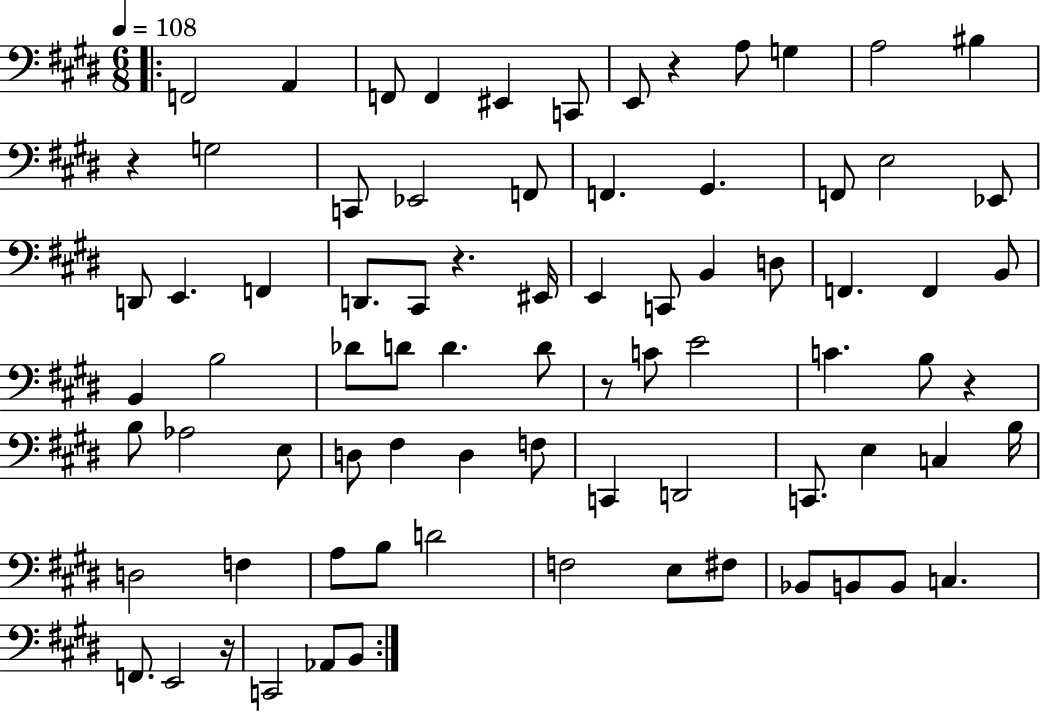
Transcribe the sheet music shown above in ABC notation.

X:1
T:
M:6/8
L:1/8
Q:1/4=108
K:E clef=bass
|: =F,,4 A,,2 | =F,, =F,,2 ^E,,2 =C,, | E,, z2 A, =G,2 | A,4 ^B,2 |
z2 =G,4 | =C,, _E,,4 =F,, | =F,,3 G,,3 | =F,, E,4 _E,, |
=D,, E,,3 =F,,2 | =D,,3/2 C,, z3 ^E,,/2 | E,,2 =C,, B,,2 =D, | =F,,3 =F,,2 B,, |
B,,2 B,4 | _D =D =D3 =D | z =C E4 | =C3 B, z2 |
B, _A,4 E, | =D, F,2 =D,2 =F, | =C,,2 =D,,4 | =C,,3/2 E,2 =C,2 B,/2 |
=D,4 =F,2 | A, B, =D4 | =F,4 E, ^F, | _B,, =B,, =B,, =C,3 |
=F,,3/2 E,,4 z/2 | =C,,4 _A,, B,, :|